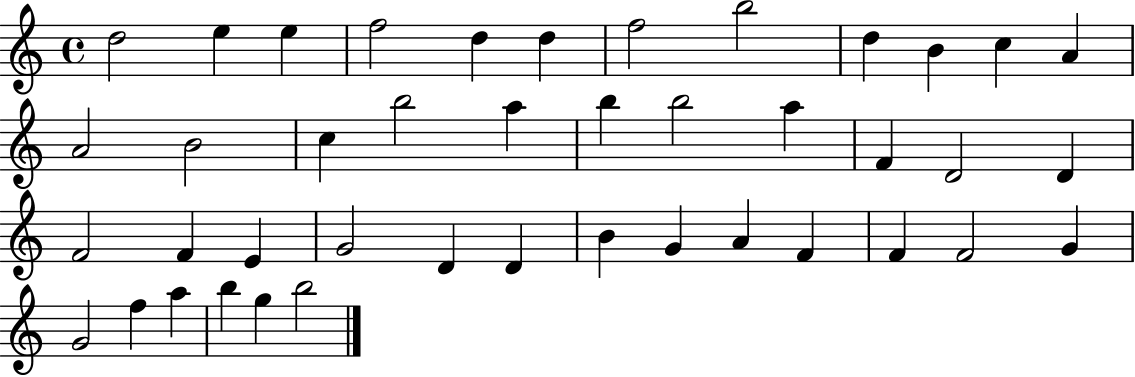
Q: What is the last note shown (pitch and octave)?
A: B5